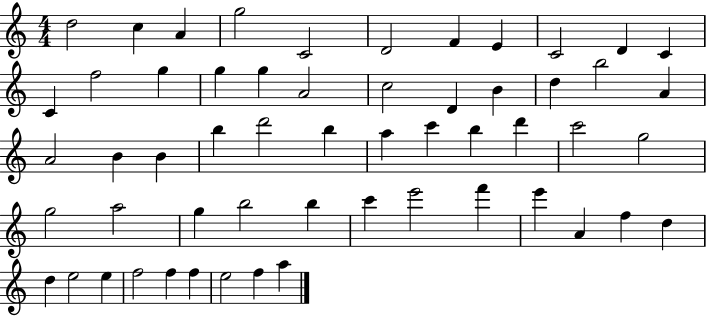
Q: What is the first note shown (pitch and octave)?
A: D5